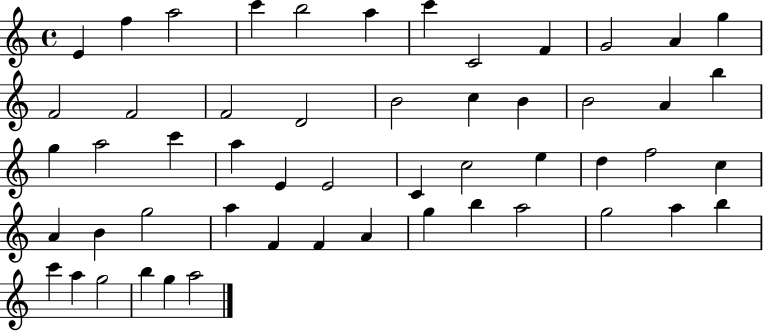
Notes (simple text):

E4/q F5/q A5/h C6/q B5/h A5/q C6/q C4/h F4/q G4/h A4/q G5/q F4/h F4/h F4/h D4/h B4/h C5/q B4/q B4/h A4/q B5/q G5/q A5/h C6/q A5/q E4/q E4/h C4/q C5/h E5/q D5/q F5/h C5/q A4/q B4/q G5/h A5/q F4/q F4/q A4/q G5/q B5/q A5/h G5/h A5/q B5/q C6/q A5/q G5/h B5/q G5/q A5/h